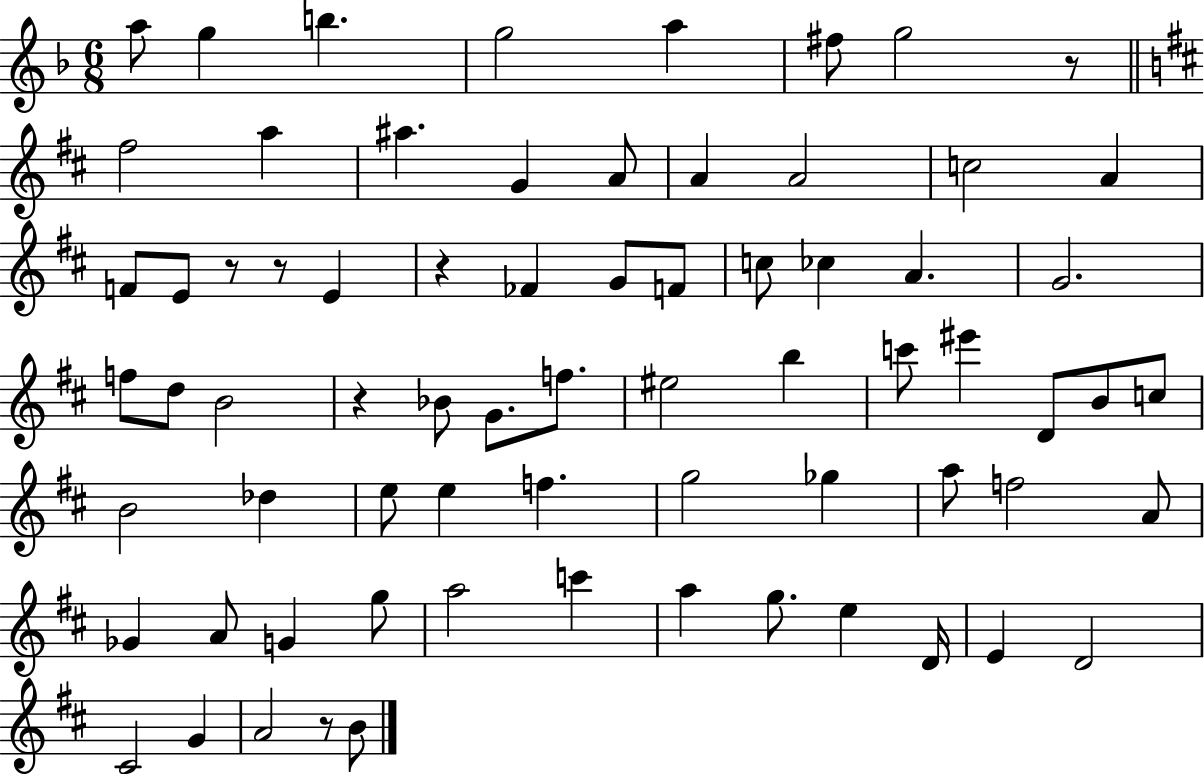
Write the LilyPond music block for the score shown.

{
  \clef treble
  \numericTimeSignature
  \time 6/8
  \key f \major
  a''8 g''4 b''4. | g''2 a''4 | fis''8 g''2 r8 | \bar "||" \break \key d \major fis''2 a''4 | ais''4. g'4 a'8 | a'4 a'2 | c''2 a'4 | \break f'8 e'8 r8 r8 e'4 | r4 fes'4 g'8 f'8 | c''8 ces''4 a'4. | g'2. | \break f''8 d''8 b'2 | r4 bes'8 g'8. f''8. | eis''2 b''4 | c'''8 eis'''4 d'8 b'8 c''8 | \break b'2 des''4 | e''8 e''4 f''4. | g''2 ges''4 | a''8 f''2 a'8 | \break ges'4 a'8 g'4 g''8 | a''2 c'''4 | a''4 g''8. e''4 d'16 | e'4 d'2 | \break cis'2 g'4 | a'2 r8 b'8 | \bar "|."
}